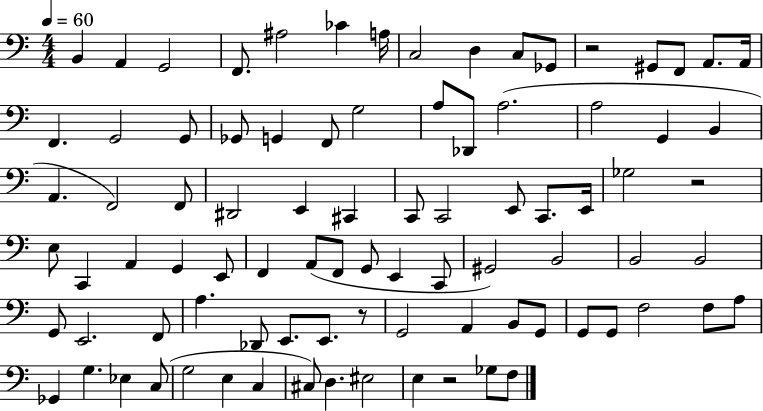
B2/q A2/q G2/h F2/e. A#3/h Cb4/q A3/s C3/h D3/q C3/e Gb2/e R/h G#2/e F2/e A2/e. A2/s F2/q. G2/h G2/e Gb2/e G2/q F2/e G3/h A3/e Db2/e A3/h. A3/h G2/q B2/q A2/q. F2/h F2/e D#2/h E2/q C#2/q C2/e C2/h E2/e C2/e. E2/s Gb3/h R/h E3/e C2/q A2/q G2/q E2/e F2/q A2/e F2/e G2/e E2/q C2/e G#2/h B2/h B2/h B2/h G2/e E2/h. F2/e A3/q. Db2/e E2/e. E2/e. R/e G2/h A2/q B2/e G2/e G2/e G2/e F3/h F3/e A3/e Gb2/q G3/q. Eb3/q C3/e G3/h E3/q C3/q C#3/e D3/q. E#3/h E3/q R/h Gb3/e F3/e